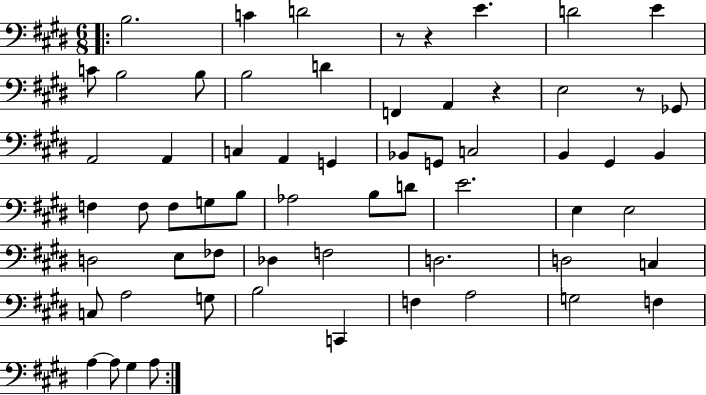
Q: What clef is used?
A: bass